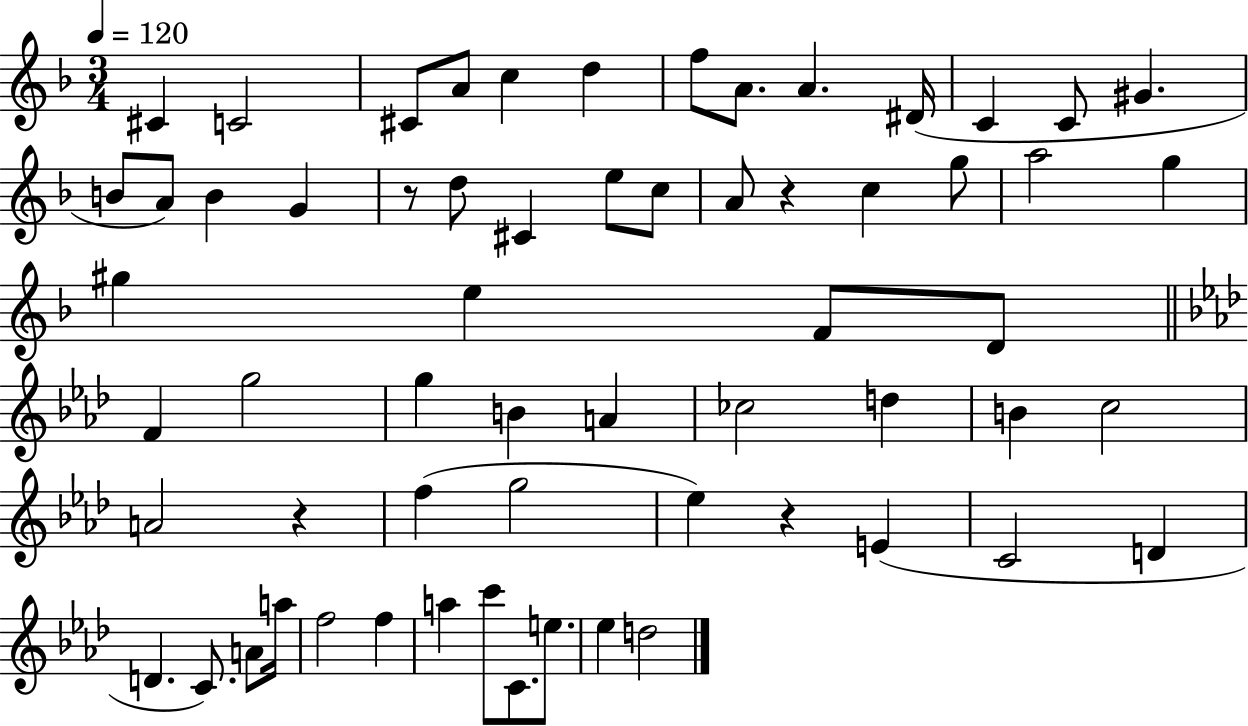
C#4/q C4/h C#4/e A4/e C5/q D5/q F5/e A4/e. A4/q. D#4/s C4/q C4/e G#4/q. B4/e A4/e B4/q G4/q R/e D5/e C#4/q E5/e C5/e A4/e R/q C5/q G5/e A5/h G5/q G#5/q E5/q F4/e D4/e F4/q G5/h G5/q B4/q A4/q Cb5/h D5/q B4/q C5/h A4/h R/q F5/q G5/h Eb5/q R/q E4/q C4/h D4/q D4/q. C4/e. A4/e A5/s F5/h F5/q A5/q C6/e C4/e. E5/e. Eb5/q D5/h